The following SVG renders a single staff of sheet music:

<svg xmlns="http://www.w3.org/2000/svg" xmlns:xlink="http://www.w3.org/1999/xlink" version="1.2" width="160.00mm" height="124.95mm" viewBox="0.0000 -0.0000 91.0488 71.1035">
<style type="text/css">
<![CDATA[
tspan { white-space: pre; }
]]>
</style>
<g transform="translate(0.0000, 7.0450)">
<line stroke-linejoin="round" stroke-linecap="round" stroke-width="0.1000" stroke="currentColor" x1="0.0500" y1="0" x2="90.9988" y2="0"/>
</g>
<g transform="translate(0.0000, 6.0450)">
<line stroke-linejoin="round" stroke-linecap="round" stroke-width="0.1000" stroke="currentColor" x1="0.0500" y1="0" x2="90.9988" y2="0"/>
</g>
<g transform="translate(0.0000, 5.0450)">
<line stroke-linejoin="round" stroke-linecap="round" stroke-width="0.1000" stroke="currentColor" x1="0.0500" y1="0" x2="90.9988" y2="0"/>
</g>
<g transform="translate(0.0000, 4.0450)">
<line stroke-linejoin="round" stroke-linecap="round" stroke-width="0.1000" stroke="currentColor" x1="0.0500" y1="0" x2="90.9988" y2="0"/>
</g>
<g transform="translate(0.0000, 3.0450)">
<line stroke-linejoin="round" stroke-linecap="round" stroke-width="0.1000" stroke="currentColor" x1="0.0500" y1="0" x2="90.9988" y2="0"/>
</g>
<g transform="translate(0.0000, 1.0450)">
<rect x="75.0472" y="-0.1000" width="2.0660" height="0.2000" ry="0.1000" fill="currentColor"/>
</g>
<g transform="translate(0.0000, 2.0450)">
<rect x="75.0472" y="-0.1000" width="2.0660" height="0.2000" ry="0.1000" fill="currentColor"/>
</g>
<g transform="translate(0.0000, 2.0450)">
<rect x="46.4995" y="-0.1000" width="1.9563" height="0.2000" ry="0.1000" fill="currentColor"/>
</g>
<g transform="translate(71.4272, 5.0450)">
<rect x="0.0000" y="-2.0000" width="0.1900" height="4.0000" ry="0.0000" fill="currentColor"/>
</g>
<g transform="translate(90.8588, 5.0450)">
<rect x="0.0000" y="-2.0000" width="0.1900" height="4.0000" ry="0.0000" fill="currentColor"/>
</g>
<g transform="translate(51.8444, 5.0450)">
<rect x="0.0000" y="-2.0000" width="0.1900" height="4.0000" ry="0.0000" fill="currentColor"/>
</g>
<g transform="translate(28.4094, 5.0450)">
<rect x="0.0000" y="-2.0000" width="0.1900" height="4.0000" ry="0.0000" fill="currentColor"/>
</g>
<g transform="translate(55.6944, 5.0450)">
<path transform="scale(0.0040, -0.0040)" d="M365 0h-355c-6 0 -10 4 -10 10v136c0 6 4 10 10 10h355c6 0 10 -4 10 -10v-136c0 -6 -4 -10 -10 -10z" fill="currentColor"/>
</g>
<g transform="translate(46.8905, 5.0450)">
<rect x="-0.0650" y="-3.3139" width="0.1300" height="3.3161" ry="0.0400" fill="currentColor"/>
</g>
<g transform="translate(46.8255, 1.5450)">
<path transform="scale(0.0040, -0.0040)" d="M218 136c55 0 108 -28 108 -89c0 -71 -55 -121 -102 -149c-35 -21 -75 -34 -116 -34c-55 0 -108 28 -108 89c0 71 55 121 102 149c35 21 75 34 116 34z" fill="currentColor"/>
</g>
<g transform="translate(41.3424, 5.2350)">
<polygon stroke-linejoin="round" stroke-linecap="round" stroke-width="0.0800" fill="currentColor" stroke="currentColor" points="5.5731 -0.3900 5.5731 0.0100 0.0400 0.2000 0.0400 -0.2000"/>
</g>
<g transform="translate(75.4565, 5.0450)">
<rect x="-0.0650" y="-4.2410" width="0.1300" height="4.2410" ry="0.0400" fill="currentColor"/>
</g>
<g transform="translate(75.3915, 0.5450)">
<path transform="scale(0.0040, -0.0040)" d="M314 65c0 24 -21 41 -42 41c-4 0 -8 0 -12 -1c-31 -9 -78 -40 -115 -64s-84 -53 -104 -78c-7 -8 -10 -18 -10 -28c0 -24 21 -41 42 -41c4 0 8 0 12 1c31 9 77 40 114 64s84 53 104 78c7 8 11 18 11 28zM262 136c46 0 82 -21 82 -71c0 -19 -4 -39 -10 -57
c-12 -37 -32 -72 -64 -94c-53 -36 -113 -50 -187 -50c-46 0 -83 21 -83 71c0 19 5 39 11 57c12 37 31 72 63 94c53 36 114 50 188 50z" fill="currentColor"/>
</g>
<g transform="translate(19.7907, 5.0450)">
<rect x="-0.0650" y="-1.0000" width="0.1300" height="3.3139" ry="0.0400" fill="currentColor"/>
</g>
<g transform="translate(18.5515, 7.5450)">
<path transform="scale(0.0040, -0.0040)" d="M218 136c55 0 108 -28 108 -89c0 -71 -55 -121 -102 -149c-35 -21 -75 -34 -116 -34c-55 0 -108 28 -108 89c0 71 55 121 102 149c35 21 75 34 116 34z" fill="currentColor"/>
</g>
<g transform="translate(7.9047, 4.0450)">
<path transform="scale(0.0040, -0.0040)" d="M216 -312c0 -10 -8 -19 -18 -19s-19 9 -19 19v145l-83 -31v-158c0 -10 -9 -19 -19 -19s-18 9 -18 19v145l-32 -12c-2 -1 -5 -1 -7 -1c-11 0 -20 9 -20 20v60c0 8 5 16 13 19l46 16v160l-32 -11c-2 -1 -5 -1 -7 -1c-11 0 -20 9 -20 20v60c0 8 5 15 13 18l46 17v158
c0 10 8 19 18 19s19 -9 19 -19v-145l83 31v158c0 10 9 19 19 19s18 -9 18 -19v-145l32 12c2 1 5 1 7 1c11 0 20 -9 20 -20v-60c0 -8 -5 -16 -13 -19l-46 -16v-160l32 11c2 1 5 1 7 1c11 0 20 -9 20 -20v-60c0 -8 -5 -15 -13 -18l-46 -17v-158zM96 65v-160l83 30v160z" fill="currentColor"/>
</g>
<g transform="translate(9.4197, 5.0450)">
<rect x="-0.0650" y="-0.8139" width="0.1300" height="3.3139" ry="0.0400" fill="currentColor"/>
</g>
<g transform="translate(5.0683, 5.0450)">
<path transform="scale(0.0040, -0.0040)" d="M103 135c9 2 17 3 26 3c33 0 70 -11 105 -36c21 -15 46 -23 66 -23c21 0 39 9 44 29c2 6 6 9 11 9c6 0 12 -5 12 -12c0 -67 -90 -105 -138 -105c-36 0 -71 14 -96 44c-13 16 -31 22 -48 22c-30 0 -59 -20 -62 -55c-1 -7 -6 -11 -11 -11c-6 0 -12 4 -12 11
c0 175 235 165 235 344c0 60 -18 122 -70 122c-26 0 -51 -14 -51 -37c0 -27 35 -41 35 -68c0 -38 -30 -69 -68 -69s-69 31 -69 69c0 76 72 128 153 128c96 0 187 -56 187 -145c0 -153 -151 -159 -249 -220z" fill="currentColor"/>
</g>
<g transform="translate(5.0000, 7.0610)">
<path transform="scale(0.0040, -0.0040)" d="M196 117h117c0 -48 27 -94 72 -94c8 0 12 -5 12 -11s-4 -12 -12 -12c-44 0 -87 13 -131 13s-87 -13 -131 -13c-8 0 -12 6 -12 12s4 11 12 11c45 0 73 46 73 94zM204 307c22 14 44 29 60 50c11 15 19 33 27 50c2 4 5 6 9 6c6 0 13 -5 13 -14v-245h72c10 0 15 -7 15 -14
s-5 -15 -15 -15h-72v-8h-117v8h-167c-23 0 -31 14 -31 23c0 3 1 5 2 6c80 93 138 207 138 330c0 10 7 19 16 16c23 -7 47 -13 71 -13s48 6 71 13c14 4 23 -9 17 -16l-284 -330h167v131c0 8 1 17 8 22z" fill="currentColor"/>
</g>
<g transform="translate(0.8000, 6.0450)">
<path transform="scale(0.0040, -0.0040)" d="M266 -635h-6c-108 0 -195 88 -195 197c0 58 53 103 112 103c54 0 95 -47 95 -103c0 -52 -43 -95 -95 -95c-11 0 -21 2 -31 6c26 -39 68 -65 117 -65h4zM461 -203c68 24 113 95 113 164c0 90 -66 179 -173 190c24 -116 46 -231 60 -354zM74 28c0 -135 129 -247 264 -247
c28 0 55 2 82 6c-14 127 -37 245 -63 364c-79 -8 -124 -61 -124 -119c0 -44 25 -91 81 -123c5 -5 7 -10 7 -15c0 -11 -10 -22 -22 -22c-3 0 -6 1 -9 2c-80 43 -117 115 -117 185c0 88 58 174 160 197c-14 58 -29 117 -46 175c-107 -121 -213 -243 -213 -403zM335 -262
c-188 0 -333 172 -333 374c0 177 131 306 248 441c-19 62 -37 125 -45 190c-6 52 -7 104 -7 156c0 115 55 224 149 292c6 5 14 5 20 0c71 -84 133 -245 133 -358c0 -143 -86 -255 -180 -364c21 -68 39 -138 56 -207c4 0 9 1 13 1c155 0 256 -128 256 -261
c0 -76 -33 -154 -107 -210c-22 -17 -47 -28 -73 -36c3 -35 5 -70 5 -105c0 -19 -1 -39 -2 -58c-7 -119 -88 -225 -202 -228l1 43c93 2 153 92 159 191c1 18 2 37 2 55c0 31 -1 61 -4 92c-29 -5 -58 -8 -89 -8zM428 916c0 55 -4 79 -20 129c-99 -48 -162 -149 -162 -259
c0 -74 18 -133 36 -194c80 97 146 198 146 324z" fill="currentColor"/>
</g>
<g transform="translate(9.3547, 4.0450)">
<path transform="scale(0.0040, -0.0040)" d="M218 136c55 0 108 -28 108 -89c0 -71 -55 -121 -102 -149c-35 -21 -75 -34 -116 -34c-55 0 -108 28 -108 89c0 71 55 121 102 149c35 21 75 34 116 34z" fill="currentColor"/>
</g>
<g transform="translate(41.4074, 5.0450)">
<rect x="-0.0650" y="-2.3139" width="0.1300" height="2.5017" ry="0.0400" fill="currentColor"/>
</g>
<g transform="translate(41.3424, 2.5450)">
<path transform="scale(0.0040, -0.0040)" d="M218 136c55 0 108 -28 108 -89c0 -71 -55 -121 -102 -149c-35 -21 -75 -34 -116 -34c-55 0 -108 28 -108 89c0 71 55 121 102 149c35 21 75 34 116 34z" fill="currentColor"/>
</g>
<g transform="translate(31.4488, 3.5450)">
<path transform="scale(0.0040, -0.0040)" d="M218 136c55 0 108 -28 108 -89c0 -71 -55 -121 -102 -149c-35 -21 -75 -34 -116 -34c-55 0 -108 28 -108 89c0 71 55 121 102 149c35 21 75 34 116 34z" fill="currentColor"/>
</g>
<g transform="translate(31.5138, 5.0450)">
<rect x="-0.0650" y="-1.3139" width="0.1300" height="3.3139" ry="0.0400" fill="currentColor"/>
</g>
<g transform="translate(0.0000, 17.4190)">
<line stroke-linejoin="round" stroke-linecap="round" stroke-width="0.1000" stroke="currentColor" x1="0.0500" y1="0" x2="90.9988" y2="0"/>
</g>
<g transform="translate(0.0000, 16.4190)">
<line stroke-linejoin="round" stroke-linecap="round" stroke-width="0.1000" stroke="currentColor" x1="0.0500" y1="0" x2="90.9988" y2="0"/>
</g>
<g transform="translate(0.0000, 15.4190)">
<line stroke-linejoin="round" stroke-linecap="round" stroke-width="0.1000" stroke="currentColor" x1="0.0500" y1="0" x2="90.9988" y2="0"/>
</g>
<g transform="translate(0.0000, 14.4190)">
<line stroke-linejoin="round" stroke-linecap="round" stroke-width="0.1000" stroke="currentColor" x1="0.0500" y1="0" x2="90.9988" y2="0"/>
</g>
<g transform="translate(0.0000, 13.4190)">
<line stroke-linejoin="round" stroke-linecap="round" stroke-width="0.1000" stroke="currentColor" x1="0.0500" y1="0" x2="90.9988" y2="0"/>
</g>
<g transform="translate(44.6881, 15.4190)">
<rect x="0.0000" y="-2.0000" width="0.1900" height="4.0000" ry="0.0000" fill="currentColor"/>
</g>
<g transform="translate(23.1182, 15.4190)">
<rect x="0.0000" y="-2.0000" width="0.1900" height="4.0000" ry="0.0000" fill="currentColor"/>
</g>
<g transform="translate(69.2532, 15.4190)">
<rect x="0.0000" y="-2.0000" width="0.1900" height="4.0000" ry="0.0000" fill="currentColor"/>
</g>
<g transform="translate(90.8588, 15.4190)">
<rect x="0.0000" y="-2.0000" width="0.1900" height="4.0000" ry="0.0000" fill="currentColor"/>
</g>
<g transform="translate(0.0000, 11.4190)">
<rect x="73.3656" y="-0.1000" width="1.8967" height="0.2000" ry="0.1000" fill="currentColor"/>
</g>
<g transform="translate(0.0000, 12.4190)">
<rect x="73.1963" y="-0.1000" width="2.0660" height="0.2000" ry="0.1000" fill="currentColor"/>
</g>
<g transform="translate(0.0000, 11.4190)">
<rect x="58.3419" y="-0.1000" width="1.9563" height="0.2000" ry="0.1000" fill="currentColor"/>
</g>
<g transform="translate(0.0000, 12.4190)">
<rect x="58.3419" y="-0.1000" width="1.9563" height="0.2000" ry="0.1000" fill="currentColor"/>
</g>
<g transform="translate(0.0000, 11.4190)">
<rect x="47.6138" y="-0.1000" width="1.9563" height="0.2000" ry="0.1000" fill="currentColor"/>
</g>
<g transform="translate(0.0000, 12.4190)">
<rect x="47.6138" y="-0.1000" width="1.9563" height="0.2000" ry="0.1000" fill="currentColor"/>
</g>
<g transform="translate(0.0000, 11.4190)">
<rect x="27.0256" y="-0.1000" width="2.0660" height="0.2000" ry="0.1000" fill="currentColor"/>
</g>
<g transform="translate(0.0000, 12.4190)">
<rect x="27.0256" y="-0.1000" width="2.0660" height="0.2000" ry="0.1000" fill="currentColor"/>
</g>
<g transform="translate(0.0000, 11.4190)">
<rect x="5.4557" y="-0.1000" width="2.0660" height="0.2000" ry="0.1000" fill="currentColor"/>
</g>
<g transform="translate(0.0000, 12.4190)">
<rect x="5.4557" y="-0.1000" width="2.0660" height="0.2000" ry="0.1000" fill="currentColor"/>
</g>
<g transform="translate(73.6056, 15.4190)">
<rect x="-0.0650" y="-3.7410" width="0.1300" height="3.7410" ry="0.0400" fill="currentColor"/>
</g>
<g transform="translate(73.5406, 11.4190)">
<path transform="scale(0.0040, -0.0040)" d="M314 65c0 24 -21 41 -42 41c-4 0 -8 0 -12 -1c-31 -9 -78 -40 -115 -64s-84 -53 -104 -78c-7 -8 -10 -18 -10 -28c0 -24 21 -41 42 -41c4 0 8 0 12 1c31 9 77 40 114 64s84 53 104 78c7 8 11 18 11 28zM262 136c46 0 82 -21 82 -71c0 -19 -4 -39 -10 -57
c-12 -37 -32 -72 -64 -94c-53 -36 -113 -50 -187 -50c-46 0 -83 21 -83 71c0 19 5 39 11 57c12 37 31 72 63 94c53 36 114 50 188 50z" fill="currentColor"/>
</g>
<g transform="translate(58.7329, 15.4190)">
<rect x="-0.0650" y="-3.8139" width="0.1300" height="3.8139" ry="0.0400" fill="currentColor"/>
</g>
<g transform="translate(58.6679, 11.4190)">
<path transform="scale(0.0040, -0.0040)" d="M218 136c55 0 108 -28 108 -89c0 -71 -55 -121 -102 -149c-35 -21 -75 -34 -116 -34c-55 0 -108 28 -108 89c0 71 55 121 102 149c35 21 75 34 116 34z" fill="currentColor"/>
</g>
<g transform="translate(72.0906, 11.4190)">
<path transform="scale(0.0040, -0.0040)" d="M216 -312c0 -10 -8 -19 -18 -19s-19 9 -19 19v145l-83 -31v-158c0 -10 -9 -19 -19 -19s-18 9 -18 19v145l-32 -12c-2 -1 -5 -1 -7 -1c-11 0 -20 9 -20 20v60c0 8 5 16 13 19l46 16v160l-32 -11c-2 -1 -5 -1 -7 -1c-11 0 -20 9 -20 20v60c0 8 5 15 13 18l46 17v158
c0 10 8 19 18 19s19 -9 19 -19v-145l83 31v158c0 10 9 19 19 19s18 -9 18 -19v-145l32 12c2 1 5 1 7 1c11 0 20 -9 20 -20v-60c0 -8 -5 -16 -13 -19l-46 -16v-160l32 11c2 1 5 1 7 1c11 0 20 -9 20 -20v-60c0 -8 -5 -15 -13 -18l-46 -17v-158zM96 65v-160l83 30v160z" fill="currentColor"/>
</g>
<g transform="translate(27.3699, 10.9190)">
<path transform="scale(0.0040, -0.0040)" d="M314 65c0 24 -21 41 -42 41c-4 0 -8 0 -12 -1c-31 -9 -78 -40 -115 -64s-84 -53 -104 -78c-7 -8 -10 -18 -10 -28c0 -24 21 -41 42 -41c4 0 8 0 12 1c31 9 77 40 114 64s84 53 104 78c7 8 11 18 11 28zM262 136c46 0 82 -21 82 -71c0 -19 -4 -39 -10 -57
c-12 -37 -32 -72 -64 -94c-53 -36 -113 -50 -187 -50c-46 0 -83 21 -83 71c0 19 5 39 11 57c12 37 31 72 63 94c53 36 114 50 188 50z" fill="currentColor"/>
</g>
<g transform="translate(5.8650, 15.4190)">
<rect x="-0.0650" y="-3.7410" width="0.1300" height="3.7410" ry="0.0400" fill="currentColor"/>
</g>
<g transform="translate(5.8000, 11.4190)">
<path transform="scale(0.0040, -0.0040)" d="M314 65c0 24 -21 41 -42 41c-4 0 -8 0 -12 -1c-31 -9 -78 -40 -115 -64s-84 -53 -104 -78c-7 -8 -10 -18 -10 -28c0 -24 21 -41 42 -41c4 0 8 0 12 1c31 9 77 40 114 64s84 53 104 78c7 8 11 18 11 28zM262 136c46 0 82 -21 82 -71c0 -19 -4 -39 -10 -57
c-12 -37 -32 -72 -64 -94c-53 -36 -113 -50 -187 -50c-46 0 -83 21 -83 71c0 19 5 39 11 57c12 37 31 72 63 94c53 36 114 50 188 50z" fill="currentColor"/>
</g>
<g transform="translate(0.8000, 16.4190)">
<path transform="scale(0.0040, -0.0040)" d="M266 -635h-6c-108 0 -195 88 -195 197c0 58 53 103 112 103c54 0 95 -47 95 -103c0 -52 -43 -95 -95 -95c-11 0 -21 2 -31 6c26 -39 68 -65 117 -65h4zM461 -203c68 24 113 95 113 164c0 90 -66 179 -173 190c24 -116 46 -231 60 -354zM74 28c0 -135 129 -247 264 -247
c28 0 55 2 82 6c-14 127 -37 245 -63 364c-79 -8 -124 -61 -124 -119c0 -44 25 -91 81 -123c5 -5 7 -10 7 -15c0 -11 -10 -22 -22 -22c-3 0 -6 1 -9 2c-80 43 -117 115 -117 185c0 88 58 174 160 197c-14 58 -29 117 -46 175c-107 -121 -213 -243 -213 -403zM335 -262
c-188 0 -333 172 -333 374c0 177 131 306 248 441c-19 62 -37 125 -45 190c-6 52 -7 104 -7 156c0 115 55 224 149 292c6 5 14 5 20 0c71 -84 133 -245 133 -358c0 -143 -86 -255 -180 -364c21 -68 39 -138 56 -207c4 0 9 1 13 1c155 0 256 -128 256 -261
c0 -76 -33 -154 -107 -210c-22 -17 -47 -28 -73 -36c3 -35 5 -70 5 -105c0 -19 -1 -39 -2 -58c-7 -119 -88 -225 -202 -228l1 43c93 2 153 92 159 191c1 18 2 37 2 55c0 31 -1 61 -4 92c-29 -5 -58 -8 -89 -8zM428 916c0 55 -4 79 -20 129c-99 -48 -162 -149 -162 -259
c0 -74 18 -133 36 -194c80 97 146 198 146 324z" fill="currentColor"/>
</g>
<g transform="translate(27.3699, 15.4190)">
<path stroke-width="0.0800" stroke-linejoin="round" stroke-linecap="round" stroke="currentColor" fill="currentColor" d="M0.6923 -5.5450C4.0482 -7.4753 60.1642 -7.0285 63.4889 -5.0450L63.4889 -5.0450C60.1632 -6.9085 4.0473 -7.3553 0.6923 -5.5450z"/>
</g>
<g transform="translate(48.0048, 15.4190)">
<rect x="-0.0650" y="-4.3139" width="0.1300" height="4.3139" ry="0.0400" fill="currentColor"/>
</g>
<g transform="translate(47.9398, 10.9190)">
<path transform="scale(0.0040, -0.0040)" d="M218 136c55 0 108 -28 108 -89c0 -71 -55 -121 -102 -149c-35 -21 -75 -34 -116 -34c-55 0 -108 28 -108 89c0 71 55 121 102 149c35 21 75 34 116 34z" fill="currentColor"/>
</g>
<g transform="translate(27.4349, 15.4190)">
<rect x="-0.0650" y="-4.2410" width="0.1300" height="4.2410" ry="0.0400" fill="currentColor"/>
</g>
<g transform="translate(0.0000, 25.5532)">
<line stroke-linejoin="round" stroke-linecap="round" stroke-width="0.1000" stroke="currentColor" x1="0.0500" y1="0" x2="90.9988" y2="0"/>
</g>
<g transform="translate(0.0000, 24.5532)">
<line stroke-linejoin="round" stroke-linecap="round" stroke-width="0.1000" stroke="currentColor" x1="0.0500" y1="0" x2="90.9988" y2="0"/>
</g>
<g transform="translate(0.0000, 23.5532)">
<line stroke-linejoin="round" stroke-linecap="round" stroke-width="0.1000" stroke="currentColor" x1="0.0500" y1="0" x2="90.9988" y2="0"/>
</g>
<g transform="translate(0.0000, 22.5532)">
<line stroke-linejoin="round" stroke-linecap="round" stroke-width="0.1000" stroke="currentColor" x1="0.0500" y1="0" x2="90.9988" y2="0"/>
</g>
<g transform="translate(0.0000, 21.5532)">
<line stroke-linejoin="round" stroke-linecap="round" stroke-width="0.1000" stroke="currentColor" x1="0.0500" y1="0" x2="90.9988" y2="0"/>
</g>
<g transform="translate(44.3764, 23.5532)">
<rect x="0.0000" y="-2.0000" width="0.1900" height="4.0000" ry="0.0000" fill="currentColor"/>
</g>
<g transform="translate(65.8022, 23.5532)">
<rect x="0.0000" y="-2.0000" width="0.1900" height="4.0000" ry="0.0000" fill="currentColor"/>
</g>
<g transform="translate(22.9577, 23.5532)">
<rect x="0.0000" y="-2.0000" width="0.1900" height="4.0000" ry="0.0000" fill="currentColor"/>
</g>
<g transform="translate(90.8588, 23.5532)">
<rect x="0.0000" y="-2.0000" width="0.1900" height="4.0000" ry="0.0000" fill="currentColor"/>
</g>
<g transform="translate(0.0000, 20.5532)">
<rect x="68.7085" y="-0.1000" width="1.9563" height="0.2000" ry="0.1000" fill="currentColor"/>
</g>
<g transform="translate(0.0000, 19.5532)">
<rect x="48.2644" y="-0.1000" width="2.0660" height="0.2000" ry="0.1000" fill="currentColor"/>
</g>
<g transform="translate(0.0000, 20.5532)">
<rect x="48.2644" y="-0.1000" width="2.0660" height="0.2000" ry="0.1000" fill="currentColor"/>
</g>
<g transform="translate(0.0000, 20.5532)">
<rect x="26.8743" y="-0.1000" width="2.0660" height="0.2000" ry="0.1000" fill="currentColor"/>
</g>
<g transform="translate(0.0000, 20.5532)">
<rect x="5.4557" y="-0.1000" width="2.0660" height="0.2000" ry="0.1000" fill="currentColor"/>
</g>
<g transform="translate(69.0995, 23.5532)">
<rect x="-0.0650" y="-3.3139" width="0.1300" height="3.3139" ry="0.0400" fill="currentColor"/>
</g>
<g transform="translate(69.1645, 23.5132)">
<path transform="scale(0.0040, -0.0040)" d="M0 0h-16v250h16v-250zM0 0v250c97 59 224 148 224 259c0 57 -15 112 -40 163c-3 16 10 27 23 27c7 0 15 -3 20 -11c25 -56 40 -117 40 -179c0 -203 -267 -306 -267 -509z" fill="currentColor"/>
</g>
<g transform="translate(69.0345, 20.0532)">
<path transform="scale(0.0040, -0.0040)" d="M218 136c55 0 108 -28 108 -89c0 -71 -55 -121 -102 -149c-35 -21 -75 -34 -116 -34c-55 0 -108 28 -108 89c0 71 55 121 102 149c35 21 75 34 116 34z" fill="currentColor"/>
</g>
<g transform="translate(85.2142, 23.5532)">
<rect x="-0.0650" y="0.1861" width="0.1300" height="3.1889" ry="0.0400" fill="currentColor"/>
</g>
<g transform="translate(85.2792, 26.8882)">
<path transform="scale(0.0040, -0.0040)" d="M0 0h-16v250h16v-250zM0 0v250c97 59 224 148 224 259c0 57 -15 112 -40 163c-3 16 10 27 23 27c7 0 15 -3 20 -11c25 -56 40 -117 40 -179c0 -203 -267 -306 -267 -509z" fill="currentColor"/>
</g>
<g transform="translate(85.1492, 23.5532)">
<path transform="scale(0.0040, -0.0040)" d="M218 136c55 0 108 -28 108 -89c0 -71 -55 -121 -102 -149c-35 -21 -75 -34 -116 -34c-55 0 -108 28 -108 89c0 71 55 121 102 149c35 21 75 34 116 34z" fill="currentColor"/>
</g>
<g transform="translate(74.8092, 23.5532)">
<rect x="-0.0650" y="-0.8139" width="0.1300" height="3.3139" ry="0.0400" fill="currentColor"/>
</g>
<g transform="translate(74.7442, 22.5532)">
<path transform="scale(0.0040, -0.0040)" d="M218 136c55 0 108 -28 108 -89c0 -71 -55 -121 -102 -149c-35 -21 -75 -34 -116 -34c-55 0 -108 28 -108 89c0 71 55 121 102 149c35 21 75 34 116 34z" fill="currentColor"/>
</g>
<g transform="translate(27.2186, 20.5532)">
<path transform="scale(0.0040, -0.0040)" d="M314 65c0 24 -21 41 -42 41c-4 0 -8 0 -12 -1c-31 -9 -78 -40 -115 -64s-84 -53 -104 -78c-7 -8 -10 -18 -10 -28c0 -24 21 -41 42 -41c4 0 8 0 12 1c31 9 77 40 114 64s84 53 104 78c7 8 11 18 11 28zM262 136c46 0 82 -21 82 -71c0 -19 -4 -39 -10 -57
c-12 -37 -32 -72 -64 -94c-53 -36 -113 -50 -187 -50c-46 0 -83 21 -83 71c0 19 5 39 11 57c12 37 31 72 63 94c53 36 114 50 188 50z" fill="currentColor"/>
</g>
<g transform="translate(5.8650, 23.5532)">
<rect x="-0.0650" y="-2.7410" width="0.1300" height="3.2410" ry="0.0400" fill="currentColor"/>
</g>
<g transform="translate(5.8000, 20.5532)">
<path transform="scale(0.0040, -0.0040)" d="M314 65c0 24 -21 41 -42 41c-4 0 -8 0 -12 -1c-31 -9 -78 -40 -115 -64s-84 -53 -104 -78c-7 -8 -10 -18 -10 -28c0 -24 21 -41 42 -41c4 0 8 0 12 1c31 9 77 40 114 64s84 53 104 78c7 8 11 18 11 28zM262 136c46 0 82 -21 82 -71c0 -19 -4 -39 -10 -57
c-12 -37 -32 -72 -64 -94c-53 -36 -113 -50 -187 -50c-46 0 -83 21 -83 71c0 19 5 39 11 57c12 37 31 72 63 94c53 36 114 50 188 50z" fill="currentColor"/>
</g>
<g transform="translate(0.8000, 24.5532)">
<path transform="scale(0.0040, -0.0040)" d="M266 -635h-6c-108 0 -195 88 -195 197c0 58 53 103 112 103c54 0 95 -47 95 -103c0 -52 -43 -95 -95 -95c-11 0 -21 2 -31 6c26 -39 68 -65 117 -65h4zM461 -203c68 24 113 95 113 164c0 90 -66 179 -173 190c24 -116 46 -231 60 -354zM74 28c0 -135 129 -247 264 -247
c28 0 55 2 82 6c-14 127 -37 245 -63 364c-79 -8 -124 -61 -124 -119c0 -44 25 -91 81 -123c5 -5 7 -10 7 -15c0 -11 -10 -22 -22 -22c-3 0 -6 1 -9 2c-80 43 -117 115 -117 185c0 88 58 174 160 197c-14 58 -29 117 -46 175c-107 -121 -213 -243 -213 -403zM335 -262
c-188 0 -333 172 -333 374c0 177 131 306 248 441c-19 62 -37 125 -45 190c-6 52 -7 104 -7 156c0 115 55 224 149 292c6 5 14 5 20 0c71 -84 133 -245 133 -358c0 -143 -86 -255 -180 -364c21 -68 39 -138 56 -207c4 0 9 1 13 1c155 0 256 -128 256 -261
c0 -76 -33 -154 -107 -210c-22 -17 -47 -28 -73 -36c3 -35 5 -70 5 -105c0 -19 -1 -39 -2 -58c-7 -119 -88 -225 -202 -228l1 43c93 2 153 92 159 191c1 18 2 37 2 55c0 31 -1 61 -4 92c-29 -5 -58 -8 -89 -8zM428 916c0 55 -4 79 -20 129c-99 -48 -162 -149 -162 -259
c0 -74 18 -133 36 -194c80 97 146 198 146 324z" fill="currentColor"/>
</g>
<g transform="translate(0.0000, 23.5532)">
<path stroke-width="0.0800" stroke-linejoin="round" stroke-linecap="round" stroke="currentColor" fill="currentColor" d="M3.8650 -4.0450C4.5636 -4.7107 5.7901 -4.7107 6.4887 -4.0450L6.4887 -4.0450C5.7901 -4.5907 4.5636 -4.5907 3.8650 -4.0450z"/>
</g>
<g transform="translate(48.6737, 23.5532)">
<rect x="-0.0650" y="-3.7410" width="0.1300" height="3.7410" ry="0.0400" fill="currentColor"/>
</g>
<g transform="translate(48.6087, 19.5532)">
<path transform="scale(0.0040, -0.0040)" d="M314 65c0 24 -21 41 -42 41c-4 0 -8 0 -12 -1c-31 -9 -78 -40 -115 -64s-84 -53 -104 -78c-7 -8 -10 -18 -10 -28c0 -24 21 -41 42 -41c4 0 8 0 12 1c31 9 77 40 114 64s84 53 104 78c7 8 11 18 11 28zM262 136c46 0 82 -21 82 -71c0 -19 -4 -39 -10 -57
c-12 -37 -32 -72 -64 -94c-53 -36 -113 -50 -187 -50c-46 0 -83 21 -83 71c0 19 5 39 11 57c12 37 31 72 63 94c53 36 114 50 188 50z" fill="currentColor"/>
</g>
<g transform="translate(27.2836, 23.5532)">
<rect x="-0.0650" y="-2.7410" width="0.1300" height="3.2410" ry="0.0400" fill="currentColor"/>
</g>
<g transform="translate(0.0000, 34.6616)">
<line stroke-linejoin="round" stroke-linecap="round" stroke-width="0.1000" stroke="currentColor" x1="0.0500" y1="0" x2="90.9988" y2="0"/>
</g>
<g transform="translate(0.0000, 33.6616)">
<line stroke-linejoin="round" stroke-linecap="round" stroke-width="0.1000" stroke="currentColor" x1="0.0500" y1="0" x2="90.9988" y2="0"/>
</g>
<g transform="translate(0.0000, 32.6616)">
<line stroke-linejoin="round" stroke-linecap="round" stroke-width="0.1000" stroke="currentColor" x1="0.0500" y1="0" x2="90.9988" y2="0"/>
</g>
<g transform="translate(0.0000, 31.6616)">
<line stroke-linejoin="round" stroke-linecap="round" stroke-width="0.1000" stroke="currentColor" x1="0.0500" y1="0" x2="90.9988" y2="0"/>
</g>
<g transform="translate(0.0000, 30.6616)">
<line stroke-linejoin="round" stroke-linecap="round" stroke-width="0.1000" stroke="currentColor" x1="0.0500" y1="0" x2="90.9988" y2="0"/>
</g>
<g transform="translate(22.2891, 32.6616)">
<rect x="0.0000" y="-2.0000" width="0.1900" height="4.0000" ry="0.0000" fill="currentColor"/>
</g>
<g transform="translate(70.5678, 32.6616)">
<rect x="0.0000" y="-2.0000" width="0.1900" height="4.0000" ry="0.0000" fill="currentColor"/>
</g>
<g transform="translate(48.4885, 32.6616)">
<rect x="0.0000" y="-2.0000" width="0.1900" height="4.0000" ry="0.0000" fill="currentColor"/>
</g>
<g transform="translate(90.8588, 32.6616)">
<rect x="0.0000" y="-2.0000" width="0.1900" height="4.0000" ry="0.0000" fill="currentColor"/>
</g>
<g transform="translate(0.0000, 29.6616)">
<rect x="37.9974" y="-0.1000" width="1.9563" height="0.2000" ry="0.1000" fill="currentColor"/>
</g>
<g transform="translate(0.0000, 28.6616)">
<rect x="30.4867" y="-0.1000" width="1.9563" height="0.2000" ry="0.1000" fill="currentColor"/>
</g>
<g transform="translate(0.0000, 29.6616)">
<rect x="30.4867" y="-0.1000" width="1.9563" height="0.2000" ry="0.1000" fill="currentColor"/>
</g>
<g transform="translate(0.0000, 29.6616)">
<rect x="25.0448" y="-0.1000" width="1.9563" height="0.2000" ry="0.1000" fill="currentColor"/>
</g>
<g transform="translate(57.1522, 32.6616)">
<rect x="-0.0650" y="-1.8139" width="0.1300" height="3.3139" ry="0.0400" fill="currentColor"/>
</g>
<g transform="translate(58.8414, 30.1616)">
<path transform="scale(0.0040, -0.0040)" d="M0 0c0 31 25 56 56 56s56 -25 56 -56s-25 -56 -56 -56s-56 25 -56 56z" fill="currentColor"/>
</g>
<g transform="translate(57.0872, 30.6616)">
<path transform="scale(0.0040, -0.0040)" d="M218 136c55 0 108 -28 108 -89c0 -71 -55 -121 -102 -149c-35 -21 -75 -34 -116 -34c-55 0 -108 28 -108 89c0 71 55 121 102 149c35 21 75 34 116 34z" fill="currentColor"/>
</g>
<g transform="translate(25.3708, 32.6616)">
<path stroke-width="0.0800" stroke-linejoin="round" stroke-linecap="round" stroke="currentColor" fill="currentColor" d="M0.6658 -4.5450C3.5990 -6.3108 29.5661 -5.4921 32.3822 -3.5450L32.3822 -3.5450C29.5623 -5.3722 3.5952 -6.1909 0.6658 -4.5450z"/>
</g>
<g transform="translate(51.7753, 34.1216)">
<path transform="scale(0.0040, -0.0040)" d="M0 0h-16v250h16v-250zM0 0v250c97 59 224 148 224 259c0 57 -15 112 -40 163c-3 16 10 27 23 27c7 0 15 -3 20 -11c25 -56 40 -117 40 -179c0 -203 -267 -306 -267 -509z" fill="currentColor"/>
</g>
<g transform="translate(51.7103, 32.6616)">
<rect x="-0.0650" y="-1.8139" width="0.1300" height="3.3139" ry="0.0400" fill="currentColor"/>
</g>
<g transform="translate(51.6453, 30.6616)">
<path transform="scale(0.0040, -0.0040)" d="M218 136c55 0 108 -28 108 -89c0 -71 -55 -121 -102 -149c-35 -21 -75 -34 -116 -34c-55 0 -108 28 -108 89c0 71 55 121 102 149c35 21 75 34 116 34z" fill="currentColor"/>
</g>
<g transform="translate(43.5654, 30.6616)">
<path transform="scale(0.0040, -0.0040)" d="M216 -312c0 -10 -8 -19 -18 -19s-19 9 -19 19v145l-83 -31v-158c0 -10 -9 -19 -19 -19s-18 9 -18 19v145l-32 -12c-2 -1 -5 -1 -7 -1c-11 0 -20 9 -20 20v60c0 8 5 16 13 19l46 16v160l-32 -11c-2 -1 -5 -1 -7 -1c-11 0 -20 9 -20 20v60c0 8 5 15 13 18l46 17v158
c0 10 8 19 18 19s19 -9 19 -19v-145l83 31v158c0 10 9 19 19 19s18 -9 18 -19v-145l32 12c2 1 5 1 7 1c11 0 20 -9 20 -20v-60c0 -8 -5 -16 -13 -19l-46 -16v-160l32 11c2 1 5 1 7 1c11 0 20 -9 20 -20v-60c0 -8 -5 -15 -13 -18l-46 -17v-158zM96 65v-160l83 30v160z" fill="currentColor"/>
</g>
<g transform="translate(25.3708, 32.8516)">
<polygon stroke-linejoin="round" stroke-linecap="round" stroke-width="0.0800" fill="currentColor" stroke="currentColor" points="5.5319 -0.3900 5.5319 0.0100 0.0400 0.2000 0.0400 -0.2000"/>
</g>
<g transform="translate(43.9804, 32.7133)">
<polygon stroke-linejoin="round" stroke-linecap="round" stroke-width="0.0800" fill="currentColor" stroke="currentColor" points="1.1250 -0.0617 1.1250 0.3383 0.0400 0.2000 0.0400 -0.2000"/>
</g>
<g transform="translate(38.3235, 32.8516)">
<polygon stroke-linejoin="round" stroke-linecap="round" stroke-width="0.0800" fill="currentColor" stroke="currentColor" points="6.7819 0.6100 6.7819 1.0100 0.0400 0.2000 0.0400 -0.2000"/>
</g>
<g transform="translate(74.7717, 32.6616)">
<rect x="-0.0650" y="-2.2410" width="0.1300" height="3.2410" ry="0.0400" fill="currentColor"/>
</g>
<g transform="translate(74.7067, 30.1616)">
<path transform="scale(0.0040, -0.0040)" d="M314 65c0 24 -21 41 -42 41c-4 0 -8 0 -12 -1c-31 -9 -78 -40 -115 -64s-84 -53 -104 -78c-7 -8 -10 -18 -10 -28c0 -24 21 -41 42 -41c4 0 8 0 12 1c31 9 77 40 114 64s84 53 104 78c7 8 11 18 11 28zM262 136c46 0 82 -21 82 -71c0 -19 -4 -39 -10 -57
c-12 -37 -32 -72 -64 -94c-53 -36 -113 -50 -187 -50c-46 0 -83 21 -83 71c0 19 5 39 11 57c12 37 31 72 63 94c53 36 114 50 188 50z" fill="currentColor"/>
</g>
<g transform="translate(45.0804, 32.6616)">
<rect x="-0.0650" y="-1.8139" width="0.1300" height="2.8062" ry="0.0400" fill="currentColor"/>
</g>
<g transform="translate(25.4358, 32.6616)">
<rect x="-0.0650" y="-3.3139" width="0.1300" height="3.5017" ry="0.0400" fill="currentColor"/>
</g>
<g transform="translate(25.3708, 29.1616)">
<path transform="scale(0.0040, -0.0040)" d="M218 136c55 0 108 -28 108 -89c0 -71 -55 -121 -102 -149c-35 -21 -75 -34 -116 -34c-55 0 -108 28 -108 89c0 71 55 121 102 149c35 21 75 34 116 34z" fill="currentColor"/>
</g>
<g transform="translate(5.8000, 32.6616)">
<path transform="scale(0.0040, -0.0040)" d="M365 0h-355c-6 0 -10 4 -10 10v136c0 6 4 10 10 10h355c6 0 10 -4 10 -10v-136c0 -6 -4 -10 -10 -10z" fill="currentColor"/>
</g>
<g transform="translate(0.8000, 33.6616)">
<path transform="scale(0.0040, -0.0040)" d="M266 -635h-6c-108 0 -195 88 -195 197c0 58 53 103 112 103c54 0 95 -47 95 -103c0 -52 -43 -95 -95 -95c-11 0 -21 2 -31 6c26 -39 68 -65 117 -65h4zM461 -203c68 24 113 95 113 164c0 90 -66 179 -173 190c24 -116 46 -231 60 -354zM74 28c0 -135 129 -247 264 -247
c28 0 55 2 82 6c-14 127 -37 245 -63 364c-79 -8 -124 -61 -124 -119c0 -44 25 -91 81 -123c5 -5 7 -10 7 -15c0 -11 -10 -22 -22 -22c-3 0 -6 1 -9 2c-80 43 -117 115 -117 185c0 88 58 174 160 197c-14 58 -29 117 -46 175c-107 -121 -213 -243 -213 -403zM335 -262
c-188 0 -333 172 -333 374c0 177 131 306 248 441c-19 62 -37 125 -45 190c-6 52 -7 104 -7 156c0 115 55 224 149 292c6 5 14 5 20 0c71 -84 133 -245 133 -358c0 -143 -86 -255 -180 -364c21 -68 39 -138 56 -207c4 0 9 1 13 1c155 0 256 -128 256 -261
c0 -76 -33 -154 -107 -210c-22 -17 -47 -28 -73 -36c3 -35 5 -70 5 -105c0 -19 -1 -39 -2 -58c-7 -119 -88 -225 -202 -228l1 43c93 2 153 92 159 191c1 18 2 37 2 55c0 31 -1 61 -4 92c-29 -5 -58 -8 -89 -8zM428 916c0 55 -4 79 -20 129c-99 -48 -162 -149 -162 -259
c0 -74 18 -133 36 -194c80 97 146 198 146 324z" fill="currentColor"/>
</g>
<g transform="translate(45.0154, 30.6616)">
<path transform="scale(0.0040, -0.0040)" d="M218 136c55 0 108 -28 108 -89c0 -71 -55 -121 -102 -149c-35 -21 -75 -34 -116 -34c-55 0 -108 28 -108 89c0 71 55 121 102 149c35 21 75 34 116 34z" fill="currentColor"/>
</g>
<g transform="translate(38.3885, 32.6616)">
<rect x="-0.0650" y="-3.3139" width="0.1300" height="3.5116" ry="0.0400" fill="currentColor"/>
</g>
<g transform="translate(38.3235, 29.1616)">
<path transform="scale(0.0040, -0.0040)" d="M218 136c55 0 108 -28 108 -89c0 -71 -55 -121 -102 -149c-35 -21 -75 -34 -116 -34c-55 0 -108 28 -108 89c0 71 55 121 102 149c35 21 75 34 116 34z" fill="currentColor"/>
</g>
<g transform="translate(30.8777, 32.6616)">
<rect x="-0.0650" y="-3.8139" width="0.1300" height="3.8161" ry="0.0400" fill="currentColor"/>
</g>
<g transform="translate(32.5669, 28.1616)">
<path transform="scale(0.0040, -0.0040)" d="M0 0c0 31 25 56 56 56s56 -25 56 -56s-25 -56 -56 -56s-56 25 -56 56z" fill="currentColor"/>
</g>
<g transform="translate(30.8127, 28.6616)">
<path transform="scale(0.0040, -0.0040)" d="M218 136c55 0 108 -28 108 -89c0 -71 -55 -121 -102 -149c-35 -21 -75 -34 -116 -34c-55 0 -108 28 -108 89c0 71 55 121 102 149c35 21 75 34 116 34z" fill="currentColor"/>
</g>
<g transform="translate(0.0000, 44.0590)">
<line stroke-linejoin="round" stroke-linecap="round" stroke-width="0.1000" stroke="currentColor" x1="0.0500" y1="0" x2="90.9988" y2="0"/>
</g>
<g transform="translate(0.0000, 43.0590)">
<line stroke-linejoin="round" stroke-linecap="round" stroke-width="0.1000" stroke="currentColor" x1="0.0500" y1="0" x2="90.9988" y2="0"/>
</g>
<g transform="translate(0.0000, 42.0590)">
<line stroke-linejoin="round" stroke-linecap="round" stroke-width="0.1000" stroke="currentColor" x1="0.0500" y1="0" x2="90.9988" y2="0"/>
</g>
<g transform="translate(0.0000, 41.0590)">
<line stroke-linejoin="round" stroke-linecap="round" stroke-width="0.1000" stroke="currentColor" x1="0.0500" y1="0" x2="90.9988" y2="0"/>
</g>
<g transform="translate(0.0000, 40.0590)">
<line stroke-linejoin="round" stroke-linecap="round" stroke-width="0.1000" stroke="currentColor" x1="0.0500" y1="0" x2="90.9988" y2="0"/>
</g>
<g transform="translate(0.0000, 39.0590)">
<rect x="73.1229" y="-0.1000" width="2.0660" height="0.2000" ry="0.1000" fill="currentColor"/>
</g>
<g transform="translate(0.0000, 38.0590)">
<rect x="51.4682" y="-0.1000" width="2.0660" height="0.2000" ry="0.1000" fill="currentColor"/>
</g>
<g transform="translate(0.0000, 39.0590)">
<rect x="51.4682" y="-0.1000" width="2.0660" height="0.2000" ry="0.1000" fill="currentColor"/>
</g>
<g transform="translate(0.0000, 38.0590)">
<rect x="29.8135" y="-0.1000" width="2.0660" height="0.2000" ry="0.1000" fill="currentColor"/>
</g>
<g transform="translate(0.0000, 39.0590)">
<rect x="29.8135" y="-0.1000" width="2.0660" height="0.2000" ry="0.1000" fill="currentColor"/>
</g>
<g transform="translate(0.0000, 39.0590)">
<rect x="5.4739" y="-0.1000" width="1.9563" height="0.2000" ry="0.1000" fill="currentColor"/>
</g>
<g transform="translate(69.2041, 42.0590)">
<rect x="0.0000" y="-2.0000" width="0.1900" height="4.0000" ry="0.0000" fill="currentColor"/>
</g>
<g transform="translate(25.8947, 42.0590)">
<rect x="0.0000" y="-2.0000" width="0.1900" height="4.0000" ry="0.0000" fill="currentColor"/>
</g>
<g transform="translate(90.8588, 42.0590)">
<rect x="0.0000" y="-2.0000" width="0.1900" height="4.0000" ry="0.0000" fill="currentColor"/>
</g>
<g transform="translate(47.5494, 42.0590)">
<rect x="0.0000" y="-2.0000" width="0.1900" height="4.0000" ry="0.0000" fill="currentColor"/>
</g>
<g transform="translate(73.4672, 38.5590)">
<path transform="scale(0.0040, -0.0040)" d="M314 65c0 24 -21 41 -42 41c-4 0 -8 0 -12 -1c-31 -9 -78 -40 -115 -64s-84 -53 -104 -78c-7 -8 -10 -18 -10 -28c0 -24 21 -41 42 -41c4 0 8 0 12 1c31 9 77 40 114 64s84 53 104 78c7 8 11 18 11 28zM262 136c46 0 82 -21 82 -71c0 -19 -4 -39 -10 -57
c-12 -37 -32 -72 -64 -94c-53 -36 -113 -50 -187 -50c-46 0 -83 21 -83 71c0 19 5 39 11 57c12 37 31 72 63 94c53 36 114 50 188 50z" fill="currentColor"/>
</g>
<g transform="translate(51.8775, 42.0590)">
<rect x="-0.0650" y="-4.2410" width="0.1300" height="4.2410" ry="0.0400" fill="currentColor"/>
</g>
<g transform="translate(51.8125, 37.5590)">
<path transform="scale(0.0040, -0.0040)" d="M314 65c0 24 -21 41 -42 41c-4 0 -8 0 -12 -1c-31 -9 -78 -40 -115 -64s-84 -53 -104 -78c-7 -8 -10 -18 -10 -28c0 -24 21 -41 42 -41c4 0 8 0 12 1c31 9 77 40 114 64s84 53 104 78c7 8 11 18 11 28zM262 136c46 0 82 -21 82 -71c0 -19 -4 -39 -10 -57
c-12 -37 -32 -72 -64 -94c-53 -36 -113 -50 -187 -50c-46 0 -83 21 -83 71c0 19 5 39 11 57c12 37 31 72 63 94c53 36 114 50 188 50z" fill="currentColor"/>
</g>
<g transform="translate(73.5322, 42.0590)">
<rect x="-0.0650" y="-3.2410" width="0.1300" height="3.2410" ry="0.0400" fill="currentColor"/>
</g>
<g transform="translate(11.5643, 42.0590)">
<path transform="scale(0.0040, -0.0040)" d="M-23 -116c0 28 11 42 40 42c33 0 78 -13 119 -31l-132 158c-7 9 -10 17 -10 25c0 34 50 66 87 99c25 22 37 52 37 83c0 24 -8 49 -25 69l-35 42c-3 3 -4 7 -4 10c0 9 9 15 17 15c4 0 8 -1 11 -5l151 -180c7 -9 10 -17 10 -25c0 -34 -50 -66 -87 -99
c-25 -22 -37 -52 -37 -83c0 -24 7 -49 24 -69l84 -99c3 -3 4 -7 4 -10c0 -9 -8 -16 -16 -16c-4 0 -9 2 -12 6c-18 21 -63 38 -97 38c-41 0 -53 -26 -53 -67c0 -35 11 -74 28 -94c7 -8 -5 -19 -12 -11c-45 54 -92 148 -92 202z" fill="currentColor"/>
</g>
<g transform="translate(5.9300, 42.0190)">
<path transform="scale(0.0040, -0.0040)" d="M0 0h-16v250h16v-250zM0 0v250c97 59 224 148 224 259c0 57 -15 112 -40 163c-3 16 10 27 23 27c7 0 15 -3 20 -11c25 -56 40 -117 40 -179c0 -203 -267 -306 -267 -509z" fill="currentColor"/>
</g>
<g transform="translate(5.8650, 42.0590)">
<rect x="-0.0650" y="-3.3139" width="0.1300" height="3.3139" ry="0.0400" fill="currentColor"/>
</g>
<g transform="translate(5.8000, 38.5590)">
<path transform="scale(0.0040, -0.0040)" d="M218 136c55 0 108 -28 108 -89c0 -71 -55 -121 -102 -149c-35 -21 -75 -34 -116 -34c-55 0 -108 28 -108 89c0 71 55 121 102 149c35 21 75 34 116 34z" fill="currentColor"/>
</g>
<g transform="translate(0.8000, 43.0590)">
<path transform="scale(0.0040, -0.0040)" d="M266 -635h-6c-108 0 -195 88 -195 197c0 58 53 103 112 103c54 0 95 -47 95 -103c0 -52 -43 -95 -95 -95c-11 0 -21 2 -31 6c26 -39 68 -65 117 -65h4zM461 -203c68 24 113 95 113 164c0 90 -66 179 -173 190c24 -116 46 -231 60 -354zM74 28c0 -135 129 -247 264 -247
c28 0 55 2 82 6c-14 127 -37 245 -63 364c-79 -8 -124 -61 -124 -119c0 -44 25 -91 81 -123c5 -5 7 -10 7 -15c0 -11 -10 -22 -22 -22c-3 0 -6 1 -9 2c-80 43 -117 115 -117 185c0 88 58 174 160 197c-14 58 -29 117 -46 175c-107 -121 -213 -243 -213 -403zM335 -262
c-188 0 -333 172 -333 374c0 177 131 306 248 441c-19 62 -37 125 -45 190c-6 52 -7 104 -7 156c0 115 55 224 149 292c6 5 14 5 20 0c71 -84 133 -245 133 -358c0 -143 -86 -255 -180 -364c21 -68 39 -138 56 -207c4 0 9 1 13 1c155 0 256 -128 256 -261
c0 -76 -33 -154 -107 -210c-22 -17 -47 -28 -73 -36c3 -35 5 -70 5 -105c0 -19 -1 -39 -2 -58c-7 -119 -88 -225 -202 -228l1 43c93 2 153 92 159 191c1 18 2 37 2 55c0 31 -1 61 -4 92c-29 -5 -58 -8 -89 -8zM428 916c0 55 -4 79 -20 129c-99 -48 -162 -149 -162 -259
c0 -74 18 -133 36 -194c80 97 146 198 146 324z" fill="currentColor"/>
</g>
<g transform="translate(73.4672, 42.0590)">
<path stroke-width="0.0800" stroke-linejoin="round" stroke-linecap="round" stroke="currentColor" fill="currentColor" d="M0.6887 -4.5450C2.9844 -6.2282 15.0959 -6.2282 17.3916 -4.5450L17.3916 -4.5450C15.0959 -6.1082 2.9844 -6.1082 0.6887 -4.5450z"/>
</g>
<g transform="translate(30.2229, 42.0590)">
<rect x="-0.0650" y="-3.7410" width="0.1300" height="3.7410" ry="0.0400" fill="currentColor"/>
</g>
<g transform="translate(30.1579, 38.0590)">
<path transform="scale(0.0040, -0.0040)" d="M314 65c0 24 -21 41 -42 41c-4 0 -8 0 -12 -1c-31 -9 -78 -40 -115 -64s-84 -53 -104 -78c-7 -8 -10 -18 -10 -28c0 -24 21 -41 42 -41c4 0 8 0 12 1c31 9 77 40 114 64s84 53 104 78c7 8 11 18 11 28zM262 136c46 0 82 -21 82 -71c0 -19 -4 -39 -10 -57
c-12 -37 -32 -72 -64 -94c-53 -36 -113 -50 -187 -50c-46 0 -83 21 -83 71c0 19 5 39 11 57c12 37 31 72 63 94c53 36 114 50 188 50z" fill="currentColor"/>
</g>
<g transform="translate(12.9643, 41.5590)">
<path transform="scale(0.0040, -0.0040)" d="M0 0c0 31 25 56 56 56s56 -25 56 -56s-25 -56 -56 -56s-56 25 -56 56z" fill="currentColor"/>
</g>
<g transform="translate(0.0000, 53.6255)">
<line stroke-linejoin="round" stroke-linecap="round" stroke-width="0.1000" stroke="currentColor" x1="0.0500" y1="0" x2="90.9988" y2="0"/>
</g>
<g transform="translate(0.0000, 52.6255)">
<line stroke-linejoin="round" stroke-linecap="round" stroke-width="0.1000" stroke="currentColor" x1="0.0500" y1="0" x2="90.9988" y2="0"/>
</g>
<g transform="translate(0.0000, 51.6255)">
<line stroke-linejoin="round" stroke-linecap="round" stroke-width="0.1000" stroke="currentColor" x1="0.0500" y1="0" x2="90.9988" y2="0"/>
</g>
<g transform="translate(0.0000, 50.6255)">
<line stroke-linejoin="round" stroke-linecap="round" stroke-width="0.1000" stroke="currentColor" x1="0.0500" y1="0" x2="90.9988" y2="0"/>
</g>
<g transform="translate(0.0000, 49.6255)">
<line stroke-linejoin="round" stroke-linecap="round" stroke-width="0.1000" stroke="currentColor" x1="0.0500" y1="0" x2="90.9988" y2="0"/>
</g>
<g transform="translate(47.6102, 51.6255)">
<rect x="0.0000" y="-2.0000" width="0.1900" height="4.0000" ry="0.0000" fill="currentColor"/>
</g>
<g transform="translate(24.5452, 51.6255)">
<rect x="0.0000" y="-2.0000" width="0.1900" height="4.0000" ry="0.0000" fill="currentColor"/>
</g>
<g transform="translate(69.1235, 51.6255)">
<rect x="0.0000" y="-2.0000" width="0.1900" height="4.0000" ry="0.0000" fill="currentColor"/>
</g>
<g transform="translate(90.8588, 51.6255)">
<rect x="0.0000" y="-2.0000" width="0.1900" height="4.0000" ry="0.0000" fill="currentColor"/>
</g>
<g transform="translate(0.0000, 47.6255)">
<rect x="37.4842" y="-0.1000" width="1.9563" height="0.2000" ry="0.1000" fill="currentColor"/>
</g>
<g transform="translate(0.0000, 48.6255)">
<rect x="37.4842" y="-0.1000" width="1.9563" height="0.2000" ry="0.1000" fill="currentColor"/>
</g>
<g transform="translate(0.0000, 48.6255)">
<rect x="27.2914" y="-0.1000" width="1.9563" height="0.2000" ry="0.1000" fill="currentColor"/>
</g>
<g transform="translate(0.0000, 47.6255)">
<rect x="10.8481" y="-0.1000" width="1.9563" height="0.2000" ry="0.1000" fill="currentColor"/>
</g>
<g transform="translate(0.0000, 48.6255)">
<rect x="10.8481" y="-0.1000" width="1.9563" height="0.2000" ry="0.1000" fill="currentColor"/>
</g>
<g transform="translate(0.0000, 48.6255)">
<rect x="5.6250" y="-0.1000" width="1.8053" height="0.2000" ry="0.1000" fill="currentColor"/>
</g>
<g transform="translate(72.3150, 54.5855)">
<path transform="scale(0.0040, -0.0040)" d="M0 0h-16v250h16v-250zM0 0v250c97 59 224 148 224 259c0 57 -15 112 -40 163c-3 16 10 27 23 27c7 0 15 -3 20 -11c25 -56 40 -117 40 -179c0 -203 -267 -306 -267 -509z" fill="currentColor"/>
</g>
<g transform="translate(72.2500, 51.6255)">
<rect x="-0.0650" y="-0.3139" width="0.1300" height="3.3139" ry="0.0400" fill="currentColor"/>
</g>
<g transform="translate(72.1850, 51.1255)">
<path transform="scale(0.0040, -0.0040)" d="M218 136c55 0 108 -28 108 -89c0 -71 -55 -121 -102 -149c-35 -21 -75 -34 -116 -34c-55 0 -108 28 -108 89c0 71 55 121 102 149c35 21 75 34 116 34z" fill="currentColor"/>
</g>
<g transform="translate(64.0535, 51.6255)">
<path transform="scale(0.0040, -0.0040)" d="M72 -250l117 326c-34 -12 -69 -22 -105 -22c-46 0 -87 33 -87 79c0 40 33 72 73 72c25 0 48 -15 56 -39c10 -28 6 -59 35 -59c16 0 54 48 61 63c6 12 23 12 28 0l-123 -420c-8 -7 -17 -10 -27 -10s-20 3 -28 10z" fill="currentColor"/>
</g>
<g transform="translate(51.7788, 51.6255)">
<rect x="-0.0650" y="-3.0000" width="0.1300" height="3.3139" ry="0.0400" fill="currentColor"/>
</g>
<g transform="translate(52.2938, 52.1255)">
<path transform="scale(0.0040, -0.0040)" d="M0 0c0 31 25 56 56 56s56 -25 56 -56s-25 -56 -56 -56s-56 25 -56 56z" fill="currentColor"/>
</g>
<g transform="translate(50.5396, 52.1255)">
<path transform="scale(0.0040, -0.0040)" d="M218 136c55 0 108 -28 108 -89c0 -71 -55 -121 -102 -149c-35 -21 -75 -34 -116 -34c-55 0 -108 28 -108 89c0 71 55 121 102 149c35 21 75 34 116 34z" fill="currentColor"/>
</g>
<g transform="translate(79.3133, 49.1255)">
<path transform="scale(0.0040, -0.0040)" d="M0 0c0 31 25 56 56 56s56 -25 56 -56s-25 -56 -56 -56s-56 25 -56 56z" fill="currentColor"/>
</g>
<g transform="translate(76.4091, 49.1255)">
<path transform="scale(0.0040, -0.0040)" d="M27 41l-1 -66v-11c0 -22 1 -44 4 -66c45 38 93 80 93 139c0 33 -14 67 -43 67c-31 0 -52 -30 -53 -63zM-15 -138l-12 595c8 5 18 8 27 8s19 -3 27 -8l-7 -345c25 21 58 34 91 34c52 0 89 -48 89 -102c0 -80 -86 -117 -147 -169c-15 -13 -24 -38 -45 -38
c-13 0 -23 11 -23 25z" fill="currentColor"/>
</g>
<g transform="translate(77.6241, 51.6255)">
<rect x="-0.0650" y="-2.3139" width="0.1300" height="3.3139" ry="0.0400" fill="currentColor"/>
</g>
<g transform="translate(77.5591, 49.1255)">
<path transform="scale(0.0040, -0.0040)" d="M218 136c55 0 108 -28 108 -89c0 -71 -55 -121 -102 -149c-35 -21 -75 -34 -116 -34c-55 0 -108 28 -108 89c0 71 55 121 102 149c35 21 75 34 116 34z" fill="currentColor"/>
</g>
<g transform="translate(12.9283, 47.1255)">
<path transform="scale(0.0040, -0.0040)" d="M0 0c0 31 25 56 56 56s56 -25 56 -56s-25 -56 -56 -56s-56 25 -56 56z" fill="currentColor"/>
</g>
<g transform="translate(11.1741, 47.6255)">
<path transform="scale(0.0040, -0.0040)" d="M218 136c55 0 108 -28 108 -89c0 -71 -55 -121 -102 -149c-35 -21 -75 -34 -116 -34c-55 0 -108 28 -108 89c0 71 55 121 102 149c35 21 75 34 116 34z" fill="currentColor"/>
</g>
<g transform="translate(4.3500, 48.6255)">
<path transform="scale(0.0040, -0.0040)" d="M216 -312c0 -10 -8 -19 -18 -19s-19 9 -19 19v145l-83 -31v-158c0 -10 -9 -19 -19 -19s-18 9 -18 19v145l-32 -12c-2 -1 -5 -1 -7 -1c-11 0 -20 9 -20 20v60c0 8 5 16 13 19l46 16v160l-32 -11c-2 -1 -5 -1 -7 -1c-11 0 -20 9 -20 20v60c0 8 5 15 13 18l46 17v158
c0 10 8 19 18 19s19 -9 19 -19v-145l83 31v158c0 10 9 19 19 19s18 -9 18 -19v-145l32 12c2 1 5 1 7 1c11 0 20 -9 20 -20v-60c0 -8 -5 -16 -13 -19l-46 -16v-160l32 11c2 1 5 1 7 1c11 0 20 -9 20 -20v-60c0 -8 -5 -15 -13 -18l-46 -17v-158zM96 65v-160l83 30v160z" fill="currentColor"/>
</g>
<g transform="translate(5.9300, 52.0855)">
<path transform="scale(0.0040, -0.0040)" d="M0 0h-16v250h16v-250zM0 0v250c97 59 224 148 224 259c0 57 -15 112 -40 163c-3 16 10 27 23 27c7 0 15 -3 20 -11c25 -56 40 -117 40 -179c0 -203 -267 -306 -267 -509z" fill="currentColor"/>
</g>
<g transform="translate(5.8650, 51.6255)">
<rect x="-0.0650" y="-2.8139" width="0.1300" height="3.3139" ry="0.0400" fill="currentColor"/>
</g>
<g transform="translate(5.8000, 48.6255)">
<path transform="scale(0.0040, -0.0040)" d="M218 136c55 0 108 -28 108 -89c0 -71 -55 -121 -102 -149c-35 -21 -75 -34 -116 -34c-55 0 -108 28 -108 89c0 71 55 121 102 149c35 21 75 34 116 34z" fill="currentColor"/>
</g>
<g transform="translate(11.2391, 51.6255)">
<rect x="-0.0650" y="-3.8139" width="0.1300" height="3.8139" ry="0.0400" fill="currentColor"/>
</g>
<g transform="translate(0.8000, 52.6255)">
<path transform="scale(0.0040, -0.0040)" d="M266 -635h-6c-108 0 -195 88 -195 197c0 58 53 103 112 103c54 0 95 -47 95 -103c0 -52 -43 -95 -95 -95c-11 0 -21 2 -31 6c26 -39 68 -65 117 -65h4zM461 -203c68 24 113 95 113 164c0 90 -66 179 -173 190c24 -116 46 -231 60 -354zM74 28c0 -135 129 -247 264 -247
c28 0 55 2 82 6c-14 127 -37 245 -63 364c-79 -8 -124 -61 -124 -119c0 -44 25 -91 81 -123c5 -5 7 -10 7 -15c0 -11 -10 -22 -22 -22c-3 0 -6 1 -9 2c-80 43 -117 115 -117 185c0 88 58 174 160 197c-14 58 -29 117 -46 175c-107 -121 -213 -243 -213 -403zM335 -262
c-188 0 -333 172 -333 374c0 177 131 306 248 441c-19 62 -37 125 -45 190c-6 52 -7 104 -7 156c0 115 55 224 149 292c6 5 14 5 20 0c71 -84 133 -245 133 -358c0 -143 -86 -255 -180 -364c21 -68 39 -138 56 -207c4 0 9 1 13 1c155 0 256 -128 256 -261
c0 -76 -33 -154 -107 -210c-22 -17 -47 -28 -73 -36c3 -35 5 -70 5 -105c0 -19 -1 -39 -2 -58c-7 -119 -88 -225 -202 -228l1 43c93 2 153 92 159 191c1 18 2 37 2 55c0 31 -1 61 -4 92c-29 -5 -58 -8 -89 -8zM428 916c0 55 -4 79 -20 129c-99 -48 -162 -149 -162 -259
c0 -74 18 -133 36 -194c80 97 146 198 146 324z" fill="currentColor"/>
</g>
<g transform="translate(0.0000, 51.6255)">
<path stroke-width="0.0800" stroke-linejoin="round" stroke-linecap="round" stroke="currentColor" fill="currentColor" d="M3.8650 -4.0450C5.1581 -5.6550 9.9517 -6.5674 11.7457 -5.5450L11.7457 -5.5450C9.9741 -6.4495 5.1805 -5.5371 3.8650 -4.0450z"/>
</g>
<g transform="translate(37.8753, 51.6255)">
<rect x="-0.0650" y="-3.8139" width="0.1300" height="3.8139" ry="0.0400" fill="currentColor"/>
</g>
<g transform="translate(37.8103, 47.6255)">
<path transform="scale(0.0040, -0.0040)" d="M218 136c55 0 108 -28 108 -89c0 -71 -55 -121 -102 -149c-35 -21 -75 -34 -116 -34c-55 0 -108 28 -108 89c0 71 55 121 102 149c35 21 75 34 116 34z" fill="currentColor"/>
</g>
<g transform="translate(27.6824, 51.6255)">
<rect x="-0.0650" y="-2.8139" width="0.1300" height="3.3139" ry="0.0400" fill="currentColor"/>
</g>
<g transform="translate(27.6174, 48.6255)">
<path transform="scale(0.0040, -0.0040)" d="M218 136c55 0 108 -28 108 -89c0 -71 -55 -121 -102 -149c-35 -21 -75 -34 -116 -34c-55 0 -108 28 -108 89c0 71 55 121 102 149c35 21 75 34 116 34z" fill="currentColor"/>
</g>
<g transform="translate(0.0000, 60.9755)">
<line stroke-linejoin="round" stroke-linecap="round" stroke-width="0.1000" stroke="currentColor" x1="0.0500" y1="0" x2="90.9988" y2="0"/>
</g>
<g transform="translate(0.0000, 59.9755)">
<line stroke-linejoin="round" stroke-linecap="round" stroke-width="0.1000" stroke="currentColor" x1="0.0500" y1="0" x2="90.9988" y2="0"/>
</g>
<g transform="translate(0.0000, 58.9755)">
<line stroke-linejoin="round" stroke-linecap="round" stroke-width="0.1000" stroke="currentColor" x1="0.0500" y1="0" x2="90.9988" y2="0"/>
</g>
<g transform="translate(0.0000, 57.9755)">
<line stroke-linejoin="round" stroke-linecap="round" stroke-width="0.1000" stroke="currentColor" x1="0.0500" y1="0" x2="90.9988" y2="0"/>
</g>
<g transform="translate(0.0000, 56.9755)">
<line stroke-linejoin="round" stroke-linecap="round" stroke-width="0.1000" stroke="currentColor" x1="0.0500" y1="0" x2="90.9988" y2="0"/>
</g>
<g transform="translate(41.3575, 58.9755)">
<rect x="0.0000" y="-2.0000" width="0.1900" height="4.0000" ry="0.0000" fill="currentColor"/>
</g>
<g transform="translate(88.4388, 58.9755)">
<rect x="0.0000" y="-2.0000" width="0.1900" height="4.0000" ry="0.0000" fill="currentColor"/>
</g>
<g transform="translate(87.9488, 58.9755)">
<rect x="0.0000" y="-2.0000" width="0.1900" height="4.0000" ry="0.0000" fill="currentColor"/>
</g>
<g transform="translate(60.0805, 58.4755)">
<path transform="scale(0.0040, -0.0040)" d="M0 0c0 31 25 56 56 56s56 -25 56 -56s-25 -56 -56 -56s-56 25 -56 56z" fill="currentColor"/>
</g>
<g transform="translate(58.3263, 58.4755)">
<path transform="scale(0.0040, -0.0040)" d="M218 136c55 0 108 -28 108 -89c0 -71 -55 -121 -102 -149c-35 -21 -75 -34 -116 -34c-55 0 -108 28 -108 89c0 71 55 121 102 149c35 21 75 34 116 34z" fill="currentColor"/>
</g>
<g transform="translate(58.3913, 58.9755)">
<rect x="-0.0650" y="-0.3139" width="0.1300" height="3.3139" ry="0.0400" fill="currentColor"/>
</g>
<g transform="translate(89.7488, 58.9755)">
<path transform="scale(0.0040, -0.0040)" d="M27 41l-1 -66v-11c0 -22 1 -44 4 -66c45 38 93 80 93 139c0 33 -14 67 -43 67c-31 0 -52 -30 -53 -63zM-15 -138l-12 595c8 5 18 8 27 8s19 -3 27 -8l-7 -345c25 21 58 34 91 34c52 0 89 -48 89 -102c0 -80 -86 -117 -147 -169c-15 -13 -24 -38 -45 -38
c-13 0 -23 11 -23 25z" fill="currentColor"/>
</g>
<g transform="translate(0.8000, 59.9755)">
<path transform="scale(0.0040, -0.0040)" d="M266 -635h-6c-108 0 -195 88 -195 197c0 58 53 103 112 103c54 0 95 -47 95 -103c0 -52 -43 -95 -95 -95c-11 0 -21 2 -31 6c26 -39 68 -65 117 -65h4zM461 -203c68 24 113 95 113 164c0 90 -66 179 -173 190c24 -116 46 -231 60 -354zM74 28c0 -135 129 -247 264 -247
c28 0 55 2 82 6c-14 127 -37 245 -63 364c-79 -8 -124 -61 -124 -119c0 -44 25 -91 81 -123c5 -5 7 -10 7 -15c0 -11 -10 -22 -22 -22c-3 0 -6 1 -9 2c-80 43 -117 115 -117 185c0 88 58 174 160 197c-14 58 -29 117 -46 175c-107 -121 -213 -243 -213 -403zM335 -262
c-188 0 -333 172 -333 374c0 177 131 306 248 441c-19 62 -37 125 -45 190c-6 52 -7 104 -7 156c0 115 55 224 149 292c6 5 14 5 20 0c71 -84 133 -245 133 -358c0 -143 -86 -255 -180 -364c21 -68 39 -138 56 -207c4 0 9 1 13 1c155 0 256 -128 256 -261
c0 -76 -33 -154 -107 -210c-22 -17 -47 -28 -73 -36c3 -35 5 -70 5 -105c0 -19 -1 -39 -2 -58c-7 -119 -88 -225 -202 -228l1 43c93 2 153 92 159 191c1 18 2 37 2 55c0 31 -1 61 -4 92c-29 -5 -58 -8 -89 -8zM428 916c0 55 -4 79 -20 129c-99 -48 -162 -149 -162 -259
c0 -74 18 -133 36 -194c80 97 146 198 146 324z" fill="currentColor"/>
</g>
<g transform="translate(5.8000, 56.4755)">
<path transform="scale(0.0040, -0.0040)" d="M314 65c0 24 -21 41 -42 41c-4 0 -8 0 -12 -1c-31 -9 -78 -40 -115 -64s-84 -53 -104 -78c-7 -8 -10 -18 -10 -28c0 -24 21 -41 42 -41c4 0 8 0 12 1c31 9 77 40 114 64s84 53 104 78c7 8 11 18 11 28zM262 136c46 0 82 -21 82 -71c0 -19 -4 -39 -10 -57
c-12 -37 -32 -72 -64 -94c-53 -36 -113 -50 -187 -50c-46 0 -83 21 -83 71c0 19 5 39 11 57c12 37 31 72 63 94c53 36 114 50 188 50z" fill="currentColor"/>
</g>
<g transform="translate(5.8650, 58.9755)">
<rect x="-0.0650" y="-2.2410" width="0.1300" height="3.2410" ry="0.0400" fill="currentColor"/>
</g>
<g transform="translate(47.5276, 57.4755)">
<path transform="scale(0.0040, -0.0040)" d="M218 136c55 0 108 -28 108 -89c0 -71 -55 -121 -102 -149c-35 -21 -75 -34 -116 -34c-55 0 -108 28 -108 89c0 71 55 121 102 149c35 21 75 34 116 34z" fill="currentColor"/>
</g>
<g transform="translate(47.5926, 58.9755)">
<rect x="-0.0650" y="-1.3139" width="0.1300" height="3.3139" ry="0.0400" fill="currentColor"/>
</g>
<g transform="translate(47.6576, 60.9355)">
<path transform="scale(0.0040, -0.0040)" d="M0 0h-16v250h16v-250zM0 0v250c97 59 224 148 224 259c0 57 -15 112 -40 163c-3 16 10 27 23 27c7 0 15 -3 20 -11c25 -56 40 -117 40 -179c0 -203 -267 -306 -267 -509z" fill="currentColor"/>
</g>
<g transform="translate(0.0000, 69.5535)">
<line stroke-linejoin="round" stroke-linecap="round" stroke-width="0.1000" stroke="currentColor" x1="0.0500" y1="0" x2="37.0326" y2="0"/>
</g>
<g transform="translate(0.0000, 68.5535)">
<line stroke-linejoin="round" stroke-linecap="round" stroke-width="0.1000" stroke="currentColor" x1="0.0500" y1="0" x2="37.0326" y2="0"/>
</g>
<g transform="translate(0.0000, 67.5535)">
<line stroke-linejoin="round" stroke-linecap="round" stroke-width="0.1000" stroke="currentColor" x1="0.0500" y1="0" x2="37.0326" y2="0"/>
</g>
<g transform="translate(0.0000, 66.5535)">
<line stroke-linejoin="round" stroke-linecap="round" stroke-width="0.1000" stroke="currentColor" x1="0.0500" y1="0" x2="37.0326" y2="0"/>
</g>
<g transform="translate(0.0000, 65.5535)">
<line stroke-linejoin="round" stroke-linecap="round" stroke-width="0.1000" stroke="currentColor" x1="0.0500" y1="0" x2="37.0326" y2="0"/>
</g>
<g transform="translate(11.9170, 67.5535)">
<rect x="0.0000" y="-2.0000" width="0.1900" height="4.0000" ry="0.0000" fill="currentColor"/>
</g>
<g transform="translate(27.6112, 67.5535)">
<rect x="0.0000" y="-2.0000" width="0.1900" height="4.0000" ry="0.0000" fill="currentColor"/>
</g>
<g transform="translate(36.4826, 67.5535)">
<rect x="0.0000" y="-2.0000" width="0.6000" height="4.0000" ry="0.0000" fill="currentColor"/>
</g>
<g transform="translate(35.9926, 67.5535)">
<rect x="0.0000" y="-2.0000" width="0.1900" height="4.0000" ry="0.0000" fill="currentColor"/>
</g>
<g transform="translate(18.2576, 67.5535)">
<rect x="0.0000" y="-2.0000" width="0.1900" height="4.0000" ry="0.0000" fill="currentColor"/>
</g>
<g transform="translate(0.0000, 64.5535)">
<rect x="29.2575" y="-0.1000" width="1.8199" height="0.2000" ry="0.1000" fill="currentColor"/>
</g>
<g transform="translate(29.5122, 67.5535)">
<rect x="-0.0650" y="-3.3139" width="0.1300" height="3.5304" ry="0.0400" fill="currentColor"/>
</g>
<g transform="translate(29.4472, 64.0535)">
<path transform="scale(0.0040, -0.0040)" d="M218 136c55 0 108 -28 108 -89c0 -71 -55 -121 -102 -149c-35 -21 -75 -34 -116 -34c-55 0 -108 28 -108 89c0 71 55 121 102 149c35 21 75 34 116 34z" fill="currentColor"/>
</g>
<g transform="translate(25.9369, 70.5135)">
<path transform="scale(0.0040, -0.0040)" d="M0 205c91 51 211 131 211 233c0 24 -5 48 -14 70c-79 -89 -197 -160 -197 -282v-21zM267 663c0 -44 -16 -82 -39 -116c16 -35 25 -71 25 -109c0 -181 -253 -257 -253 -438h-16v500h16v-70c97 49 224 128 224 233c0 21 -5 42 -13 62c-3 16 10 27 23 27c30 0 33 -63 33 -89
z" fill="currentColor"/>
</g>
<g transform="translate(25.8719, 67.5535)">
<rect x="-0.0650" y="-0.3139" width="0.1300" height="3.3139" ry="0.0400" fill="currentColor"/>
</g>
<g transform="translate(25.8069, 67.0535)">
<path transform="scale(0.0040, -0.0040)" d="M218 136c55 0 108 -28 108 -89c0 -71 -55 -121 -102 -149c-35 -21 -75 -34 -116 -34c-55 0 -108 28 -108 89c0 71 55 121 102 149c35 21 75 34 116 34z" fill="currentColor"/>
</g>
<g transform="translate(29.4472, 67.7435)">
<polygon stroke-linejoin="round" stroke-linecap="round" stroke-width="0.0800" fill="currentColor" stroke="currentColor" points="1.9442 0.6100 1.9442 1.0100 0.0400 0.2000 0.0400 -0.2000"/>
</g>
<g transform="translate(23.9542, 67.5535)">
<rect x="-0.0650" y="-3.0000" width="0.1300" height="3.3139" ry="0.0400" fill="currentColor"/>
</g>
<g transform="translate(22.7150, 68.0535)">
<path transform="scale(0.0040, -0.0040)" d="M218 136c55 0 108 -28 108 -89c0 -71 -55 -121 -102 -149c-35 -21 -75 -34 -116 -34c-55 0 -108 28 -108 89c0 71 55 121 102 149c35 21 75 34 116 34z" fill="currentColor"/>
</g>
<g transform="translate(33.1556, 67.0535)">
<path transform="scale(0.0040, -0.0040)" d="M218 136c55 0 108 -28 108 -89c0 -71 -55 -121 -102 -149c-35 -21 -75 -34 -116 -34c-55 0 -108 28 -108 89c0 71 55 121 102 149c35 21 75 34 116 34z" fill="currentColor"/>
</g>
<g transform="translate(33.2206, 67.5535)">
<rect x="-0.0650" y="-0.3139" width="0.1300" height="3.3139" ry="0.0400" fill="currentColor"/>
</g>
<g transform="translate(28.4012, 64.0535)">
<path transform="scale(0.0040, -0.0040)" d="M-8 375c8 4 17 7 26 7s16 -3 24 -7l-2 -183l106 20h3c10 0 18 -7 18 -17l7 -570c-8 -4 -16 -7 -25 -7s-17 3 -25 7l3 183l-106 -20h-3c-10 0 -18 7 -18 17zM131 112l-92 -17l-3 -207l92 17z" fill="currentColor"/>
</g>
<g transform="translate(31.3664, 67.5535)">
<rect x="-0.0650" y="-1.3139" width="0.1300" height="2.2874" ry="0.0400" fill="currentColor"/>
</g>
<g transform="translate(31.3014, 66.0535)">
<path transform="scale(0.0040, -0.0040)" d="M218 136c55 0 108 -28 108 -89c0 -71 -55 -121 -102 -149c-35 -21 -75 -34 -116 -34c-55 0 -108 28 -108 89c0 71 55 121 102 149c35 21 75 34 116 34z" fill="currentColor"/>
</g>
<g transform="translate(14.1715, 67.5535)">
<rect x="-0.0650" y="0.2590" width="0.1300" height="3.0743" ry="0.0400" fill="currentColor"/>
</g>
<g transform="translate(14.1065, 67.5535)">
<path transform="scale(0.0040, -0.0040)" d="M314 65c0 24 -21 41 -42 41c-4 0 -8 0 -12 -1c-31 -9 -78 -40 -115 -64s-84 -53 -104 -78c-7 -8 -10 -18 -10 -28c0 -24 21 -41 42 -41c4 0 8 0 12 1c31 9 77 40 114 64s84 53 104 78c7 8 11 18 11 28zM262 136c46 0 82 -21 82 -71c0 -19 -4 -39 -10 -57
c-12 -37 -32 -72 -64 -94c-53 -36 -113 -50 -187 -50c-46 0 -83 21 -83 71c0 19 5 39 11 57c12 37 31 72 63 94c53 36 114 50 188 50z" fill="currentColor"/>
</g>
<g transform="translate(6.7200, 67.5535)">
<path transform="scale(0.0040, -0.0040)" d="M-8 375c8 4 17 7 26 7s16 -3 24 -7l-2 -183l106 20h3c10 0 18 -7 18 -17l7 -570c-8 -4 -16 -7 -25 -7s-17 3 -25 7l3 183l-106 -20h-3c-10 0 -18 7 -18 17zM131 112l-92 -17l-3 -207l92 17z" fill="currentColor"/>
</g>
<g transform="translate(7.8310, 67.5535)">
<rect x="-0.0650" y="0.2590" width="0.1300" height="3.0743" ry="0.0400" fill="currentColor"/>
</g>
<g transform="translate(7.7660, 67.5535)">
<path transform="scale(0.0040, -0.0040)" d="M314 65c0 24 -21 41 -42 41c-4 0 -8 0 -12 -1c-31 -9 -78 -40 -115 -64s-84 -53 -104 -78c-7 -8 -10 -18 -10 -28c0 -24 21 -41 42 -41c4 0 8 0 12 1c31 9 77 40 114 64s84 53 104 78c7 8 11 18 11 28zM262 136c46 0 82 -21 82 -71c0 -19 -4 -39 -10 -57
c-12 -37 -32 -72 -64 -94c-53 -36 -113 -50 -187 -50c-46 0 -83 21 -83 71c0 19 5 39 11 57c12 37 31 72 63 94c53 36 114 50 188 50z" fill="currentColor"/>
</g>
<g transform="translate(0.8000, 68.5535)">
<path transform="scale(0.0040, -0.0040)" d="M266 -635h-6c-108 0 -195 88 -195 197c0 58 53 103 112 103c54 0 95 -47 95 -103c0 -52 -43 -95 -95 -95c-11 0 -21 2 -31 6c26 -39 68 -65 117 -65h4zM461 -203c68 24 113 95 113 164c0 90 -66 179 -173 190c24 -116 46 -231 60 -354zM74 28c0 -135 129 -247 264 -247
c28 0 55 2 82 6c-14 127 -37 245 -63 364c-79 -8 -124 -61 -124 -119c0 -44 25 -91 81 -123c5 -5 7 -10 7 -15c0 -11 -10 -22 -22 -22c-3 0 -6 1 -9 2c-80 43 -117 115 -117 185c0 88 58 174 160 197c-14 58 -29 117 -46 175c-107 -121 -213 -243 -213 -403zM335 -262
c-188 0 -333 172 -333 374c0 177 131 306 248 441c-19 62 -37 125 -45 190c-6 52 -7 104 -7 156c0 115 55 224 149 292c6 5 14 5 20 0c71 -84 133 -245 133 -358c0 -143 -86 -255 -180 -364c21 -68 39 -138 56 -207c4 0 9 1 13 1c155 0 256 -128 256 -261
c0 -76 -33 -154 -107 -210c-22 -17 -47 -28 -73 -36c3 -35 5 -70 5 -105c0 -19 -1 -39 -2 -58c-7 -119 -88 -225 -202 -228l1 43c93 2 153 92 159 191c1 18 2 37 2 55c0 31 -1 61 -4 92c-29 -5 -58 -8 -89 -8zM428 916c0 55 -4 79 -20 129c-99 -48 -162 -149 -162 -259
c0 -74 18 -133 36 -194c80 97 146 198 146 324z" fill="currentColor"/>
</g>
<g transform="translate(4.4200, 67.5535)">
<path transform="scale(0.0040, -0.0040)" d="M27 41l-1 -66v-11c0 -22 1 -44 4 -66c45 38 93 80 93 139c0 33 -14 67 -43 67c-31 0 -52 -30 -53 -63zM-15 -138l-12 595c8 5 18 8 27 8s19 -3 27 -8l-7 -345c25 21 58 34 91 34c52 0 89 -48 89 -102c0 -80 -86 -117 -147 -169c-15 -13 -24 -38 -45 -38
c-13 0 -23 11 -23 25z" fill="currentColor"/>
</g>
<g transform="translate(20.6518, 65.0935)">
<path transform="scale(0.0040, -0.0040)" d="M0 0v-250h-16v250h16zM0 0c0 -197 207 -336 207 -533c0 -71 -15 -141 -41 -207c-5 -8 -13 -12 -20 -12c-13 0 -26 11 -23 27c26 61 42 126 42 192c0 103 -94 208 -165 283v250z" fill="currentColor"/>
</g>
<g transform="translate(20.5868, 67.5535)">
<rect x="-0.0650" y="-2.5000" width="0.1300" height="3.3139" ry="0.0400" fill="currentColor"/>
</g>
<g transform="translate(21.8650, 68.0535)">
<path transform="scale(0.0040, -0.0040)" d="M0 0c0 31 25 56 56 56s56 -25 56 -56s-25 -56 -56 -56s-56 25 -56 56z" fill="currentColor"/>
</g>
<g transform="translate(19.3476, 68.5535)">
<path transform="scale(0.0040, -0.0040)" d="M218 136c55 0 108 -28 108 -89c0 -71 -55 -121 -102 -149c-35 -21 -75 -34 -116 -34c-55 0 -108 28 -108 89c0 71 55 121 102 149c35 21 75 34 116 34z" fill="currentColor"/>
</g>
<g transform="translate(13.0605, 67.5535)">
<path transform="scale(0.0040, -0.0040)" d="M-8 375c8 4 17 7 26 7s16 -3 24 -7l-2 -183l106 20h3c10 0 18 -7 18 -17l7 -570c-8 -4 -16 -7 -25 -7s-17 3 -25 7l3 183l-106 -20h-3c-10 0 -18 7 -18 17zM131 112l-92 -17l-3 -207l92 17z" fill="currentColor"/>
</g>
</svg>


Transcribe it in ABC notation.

X:1
T:
M:2/4
L:1/8
K:C
^d2 =D2 | e2 g b | z4 | d'4 |
c'4 | (d'4 | d'2 c'2 | ^c'4 |
a4) | a4 | c'4 | b d2 B |
z4 | (b c'3/2 b ^f/2 | f f3) | g4 |
b z3 | c'4 | d'4 | (b4 |
^a c'3) | a2 c'2 | A3 z | c _g3 |
g4 | e c3 ||
K:F
=B4 | =B4 | G3/2 A2 c/2 | =b e c2 |]